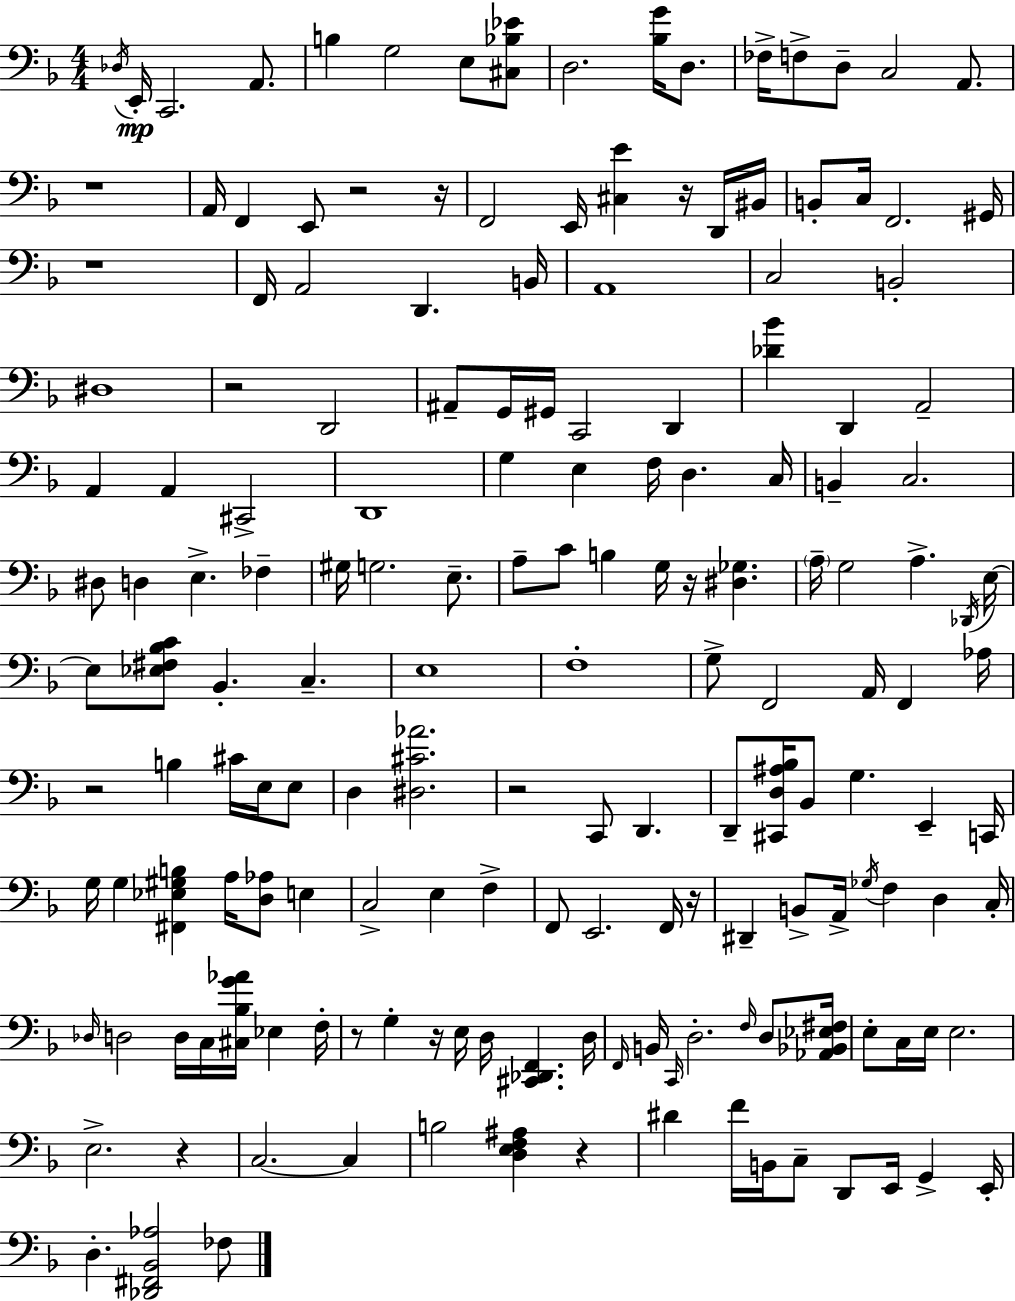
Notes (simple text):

{Db3/s} E2/s C2/h. A2/e. B3/q G3/h E3/e [C#3,Bb3,Eb4]/e D3/h. [Bb3,G4]/s D3/e. Fb3/s F3/e D3/e C3/h A2/e. R/w A2/s F2/q E2/e R/h R/s F2/h E2/s [C#3,E4]/q R/s D2/s B#2/s B2/e C3/s F2/h. G#2/s R/w F2/s A2/h D2/q. B2/s A2/w C3/h B2/h D#3/w R/h D2/h A#2/e G2/s G#2/s C2/h D2/q [Db4,Bb4]/q D2/q A2/h A2/q A2/q C#2/h D2/w G3/q E3/q F3/s D3/q. C3/s B2/q C3/h. D#3/e D3/q E3/q. Fb3/q G#3/s G3/h. E3/e. A3/e C4/e B3/q G3/s R/s [D#3,Gb3]/q. A3/s G3/h A3/q. {Db2/s} E3/s E3/e [Eb3,F#3,Bb3,C4]/e Bb2/q. C3/q. E3/w F3/w G3/e F2/h A2/s F2/q Ab3/s R/h B3/q C#4/s E3/s E3/e D3/q [D#3,C#4,Ab4]/h. R/h C2/e D2/q. D2/e [C#2,D3,A#3,Bb3]/s Bb2/e G3/q. E2/q C2/s G3/s G3/q [F#2,Eb3,G#3,B3]/q A3/s [D3,Ab3]/e E3/q C3/h E3/q F3/q F2/e E2/h. F2/s R/s D#2/q B2/e A2/s {Gb3/s} F3/q D3/q C3/s {Db3/s} D3/h D3/s C3/s [C#3,Bb3,G4,Ab4]/s Eb3/q F3/s R/e G3/q R/s E3/s D3/s [C#2,Db2,F2]/q. D3/s {F2/s} B2/s {C2/s} D3/h. {F3/s} D3/e [Ab2,Bb2,Eb3,F#3]/s E3/e C3/s E3/s E3/h. E3/h. R/q C3/h. C3/q B3/h [D3,E3,F3,A#3]/q R/q D#4/q F4/s B2/s C3/e D2/e E2/s G2/q E2/s D3/q. [Db2,F#2,Bb2,Ab3]/h Fb3/e